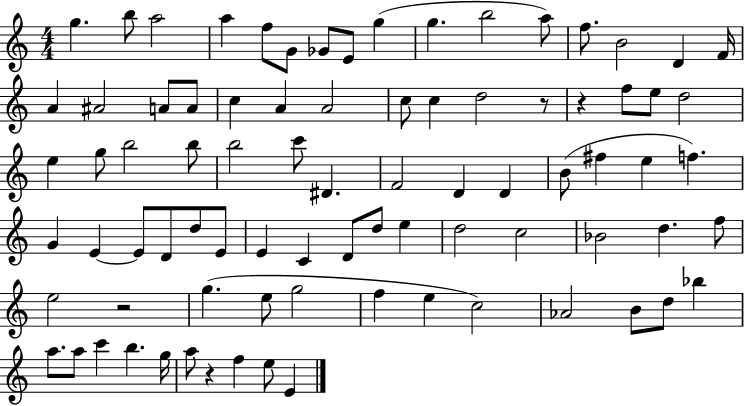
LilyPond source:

{
  \clef treble
  \numericTimeSignature
  \time 4/4
  \key c \major
  g''4. b''8 a''2 | a''4 f''8 g'8 ges'8 e'8 g''4( | g''4. b''2 a''8) | f''8. b'2 d'4 f'16 | \break a'4 ais'2 a'8 a'8 | c''4 a'4 a'2 | c''8 c''4 d''2 r8 | r4 f''8 e''8 d''2 | \break e''4 g''8 b''2 b''8 | b''2 c'''8 dis'4. | f'2 d'4 d'4 | b'8( fis''4 e''4 f''4.) | \break g'4 e'4~ e'8 d'8 d''8 e'8 | e'4 c'4 d'8 d''8 e''4 | d''2 c''2 | bes'2 d''4. f''8 | \break e''2 r2 | g''4.( e''8 g''2 | f''4 e''4 c''2) | aes'2 b'8 d''8 bes''4 | \break a''8. a''8 c'''4 b''4. g''16 | a''8 r4 f''4 e''8 e'4 | \bar "|."
}